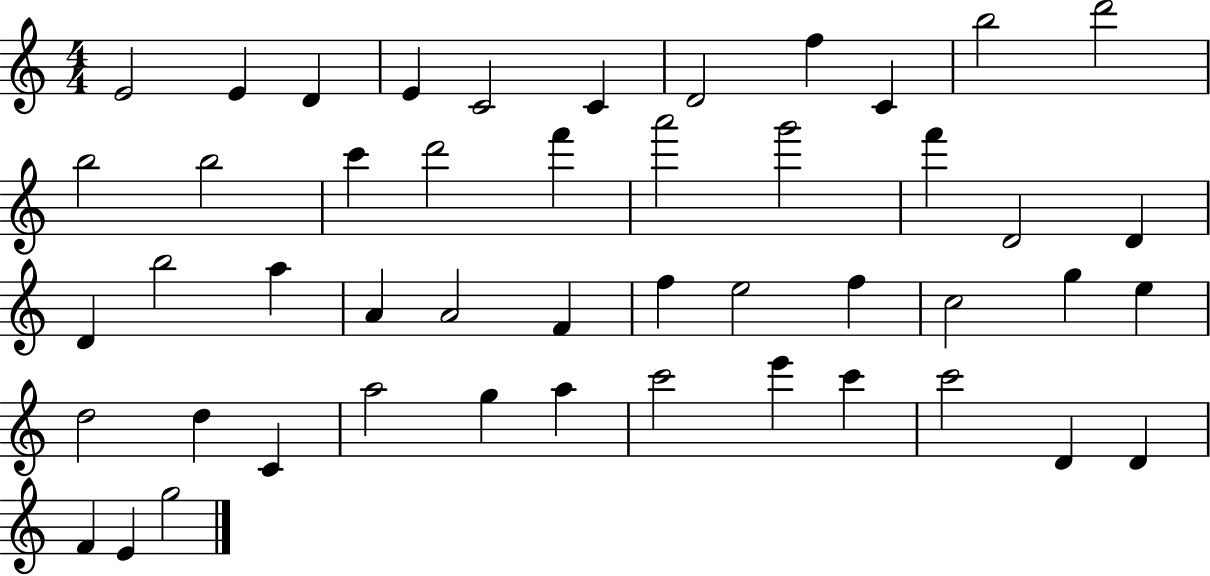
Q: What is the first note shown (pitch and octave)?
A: E4